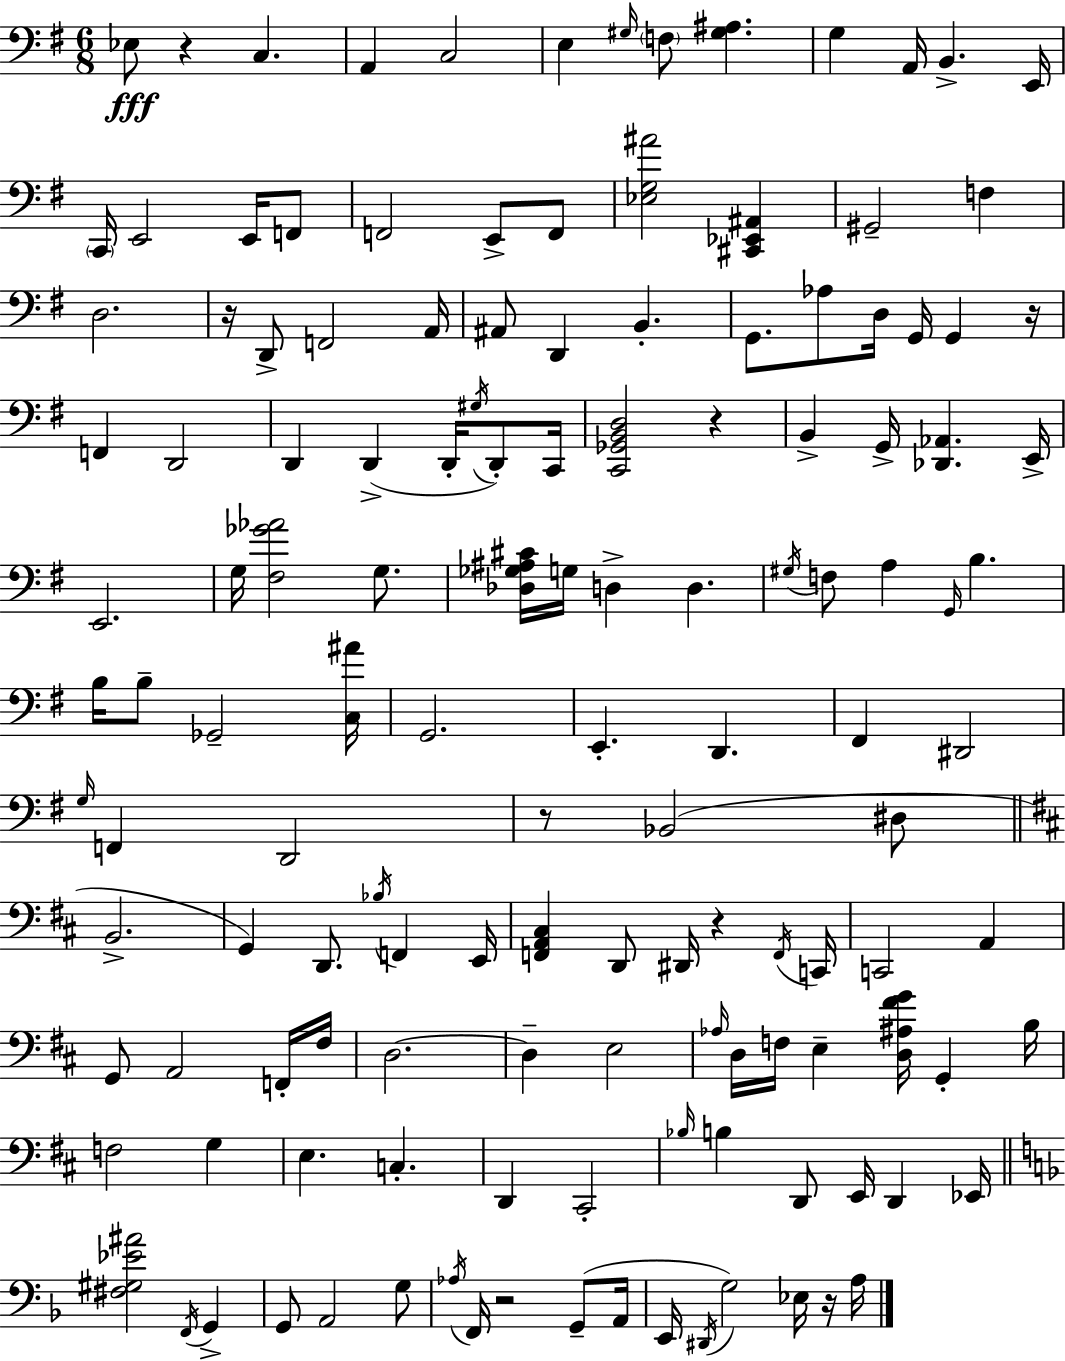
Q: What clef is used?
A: bass